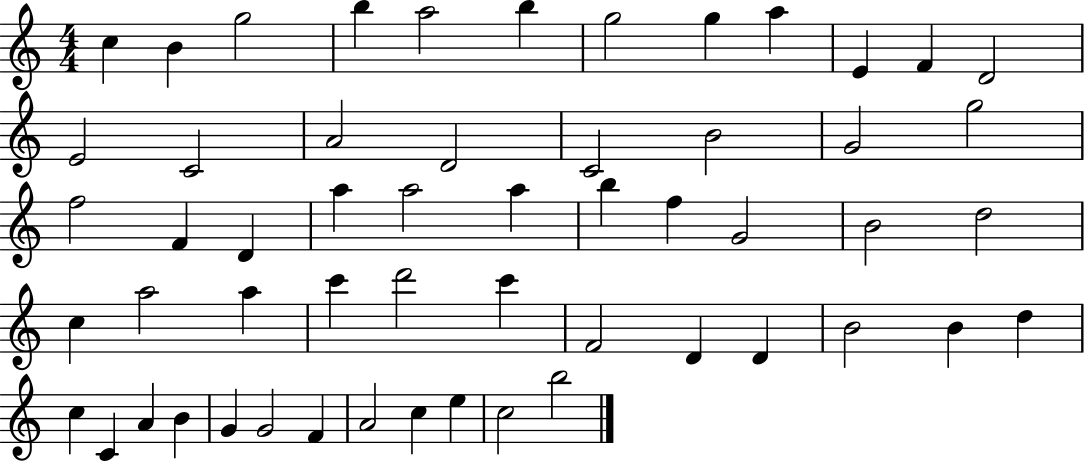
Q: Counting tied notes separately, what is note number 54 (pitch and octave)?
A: C5